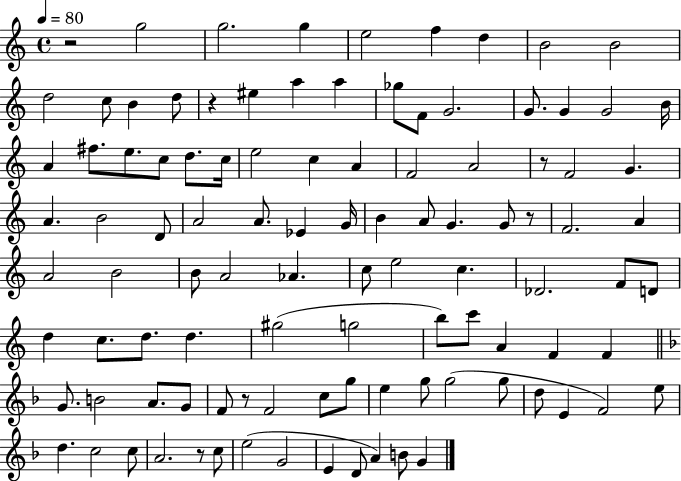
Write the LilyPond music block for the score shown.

{
  \clef treble
  \time 4/4
  \defaultTimeSignature
  \key c \major
  \tempo 4 = 80
  r2 g''2 | g''2. g''4 | e''2 f''4 d''4 | b'2 b'2 | \break d''2 c''8 b'4 d''8 | r4 eis''4 a''4 a''4 | ges''8 f'8 g'2. | g'8. g'4 g'2 b'16 | \break a'4 fis''8. e''8. c''8 d''8. c''16 | e''2 c''4 a'4 | f'2 a'2 | r8 f'2 g'4. | \break a'4. b'2 d'8 | a'2 a'8. ees'4 g'16 | b'4 a'8 g'4. g'8 r8 | f'2. a'4 | \break a'2 b'2 | b'8 a'2 aes'4. | c''8 e''2 c''4. | des'2. f'8 d'8 | \break d''4 c''8. d''8. d''4. | gis''2( g''2 | b''8) c'''8 a'4 f'4 f'4 | \bar "||" \break \key f \major g'8. b'2 a'8. g'8 | f'8 r8 f'2 c''8 g''8 | e''4 g''8 g''2( g''8 | d''8 e'4 f'2) e''8 | \break d''4. c''2 c''8 | a'2. r8 c''8 | e''2( g'2 | e'4 d'8 a'4) b'8 g'4 | \break \bar "|."
}